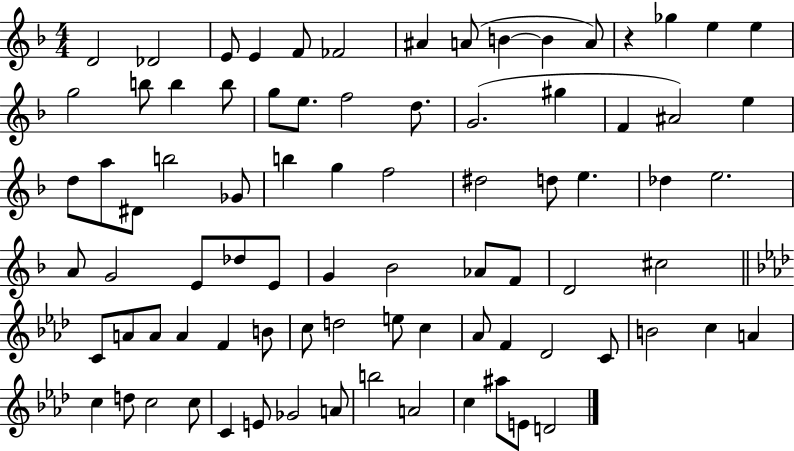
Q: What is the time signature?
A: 4/4